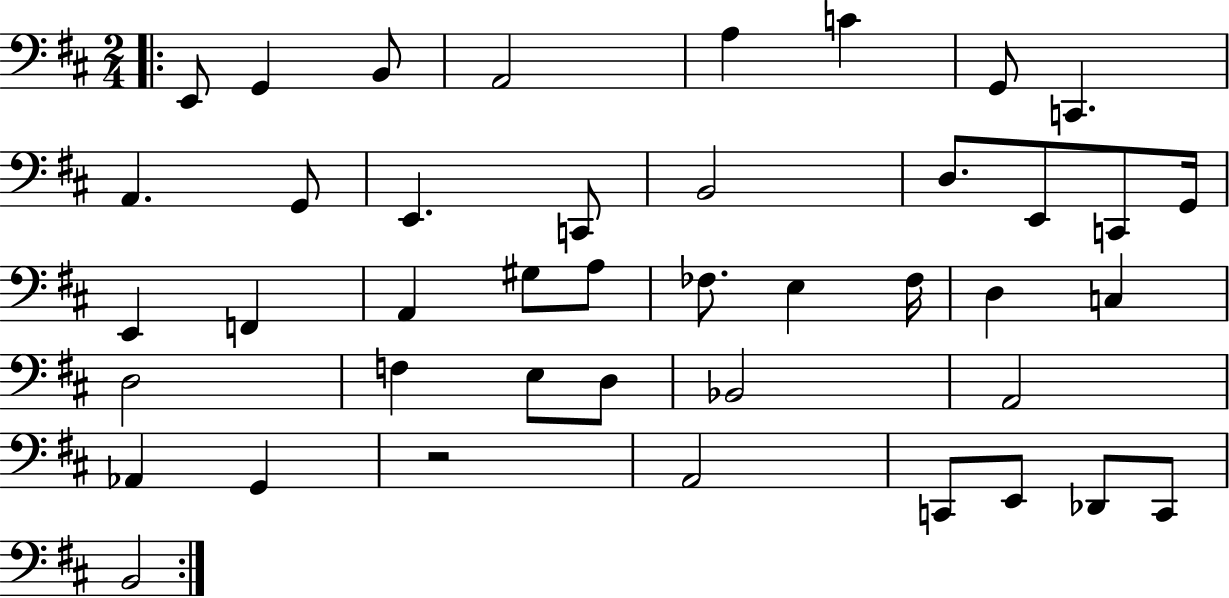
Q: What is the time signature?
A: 2/4